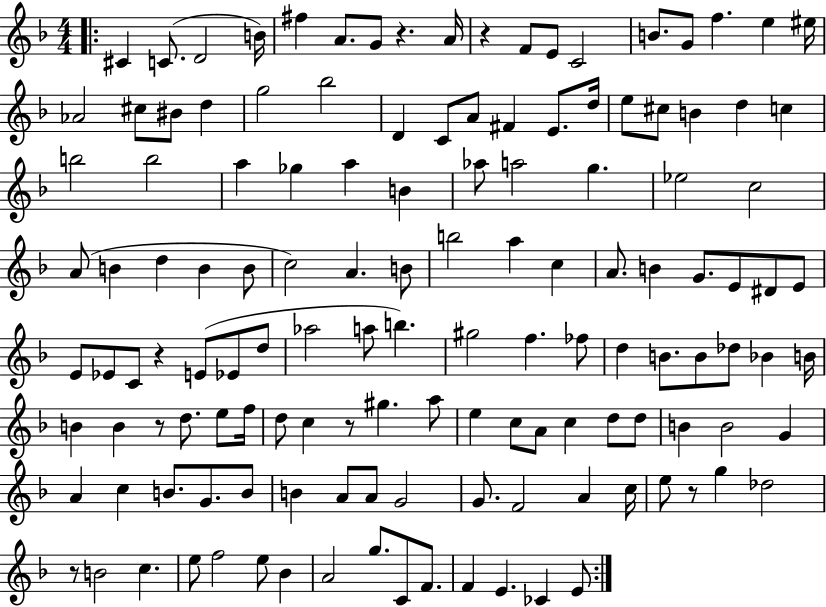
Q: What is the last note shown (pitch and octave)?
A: E4